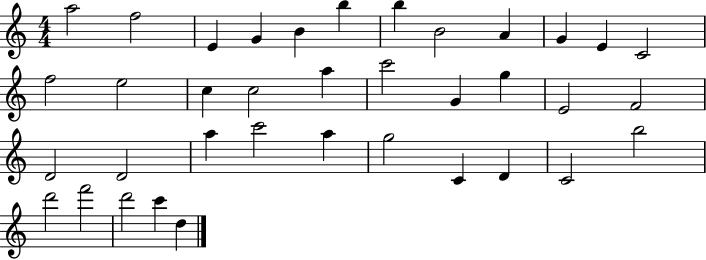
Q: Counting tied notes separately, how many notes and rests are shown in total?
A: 37